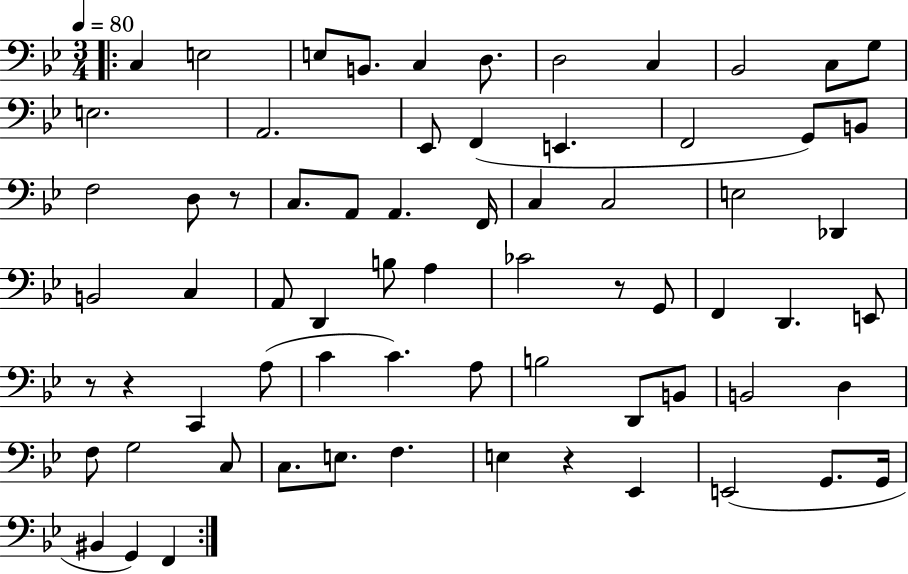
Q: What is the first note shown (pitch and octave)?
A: C3